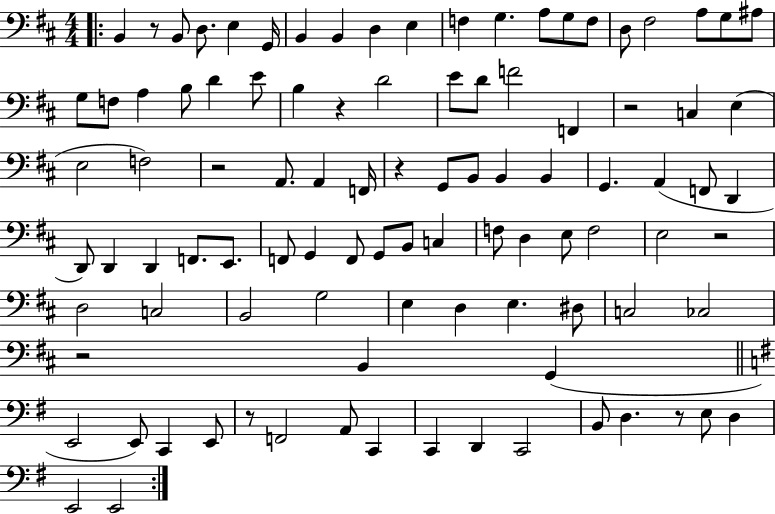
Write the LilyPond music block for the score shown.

{
  \clef bass
  \numericTimeSignature
  \time 4/4
  \key d \major
  \repeat volta 2 { \bar ".|:" b,4 r8 b,8 d8. e4 g,16 | b,4 b,4 d4 e4 | f4 g4. a8 g8 f8 | d8 fis2 a8 g8 ais8 | \break g8 f8 a4 b8 d'4 e'8 | b4 r4 d'2 | e'8 d'8 f'2 f,4 | r2 c4 e4( | \break e2 f2) | r2 a,8. a,4 f,16 | r4 g,8 b,8 b,4 b,4 | g,4. a,4( f,8 d,4 | \break d,8) d,4 d,4 f,8. e,8. | f,8 g,4 f,8 g,8 b,8 c4 | f8 d4 e8 f2 | e2 r2 | \break d2 c2 | b,2 g2 | e4 d4 e4. dis8 | c2 ces2 | \break r2 b,4 g,4( | \bar "||" \break \key g \major e,2 e,8) c,4 e,8 | r8 f,2 a,8 c,4 | c,4 d,4 c,2 | b,8 d4. r8 e8 d4 | \break e,2 e,2 | }
}